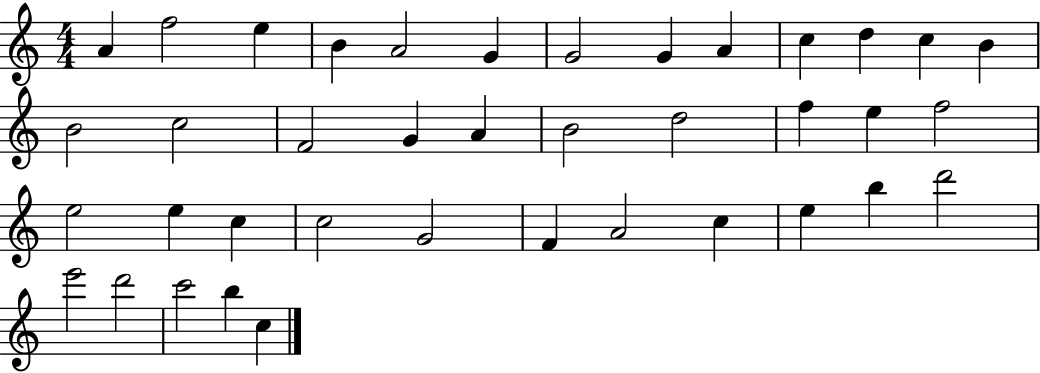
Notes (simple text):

A4/q F5/h E5/q B4/q A4/h G4/q G4/h G4/q A4/q C5/q D5/q C5/q B4/q B4/h C5/h F4/h G4/q A4/q B4/h D5/h F5/q E5/q F5/h E5/h E5/q C5/q C5/h G4/h F4/q A4/h C5/q E5/q B5/q D6/h E6/h D6/h C6/h B5/q C5/q